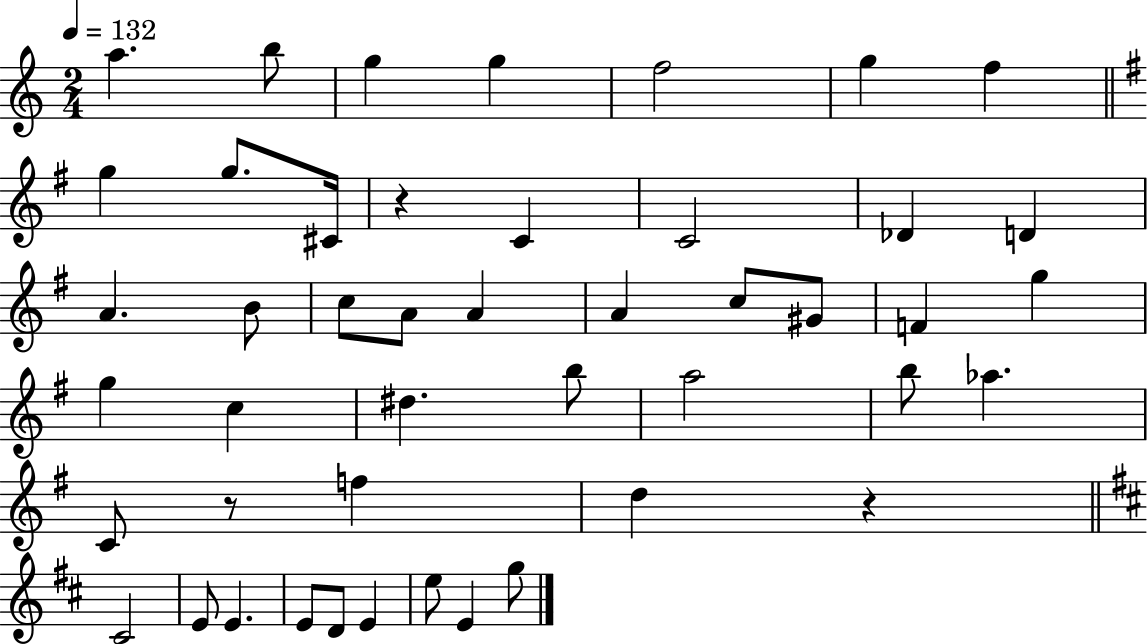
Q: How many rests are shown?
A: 3